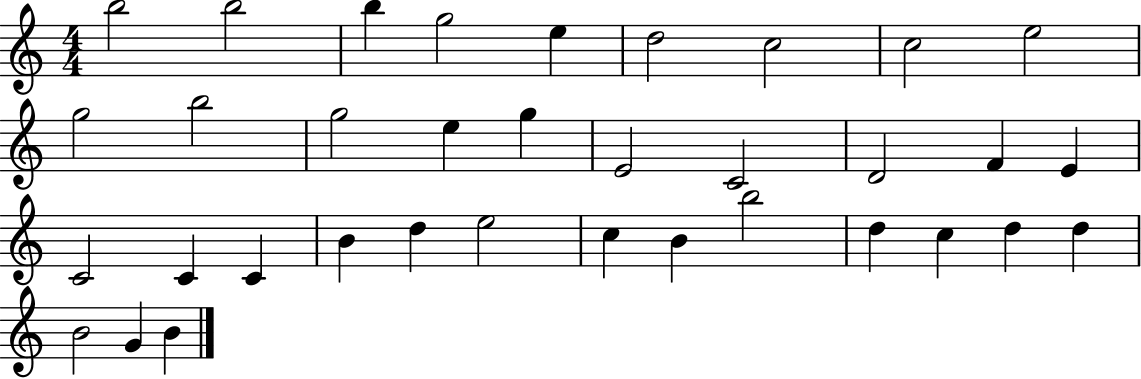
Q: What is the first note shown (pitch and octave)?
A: B5